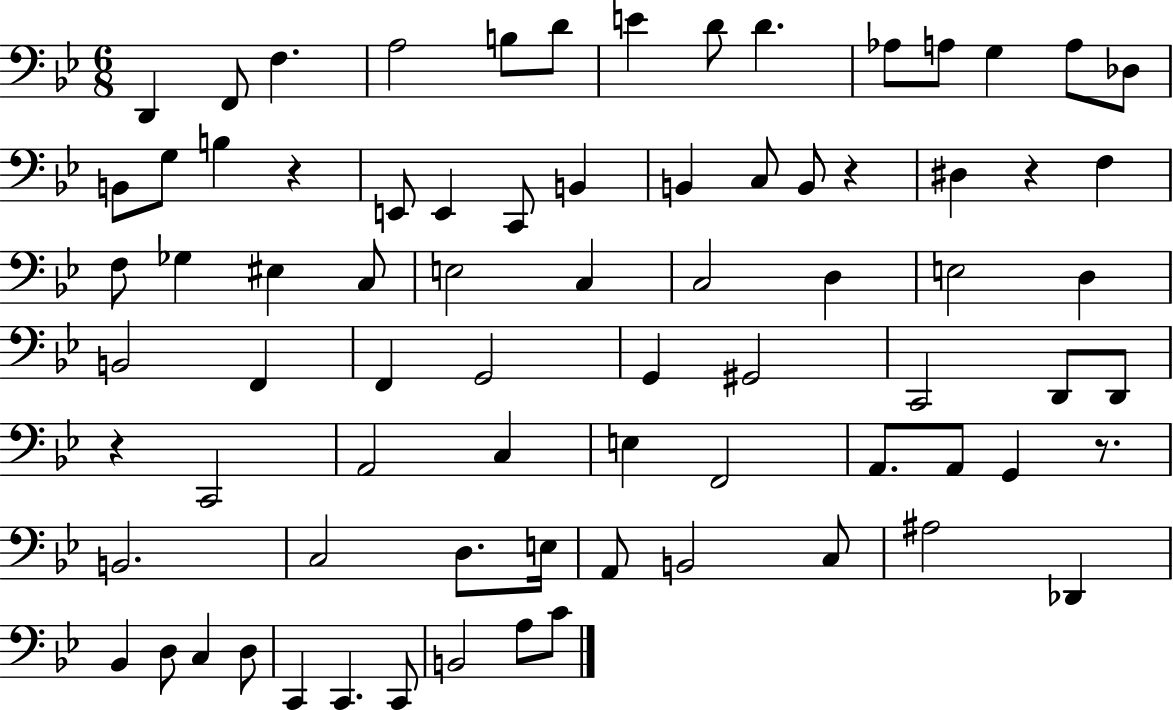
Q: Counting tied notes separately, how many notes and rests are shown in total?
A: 77